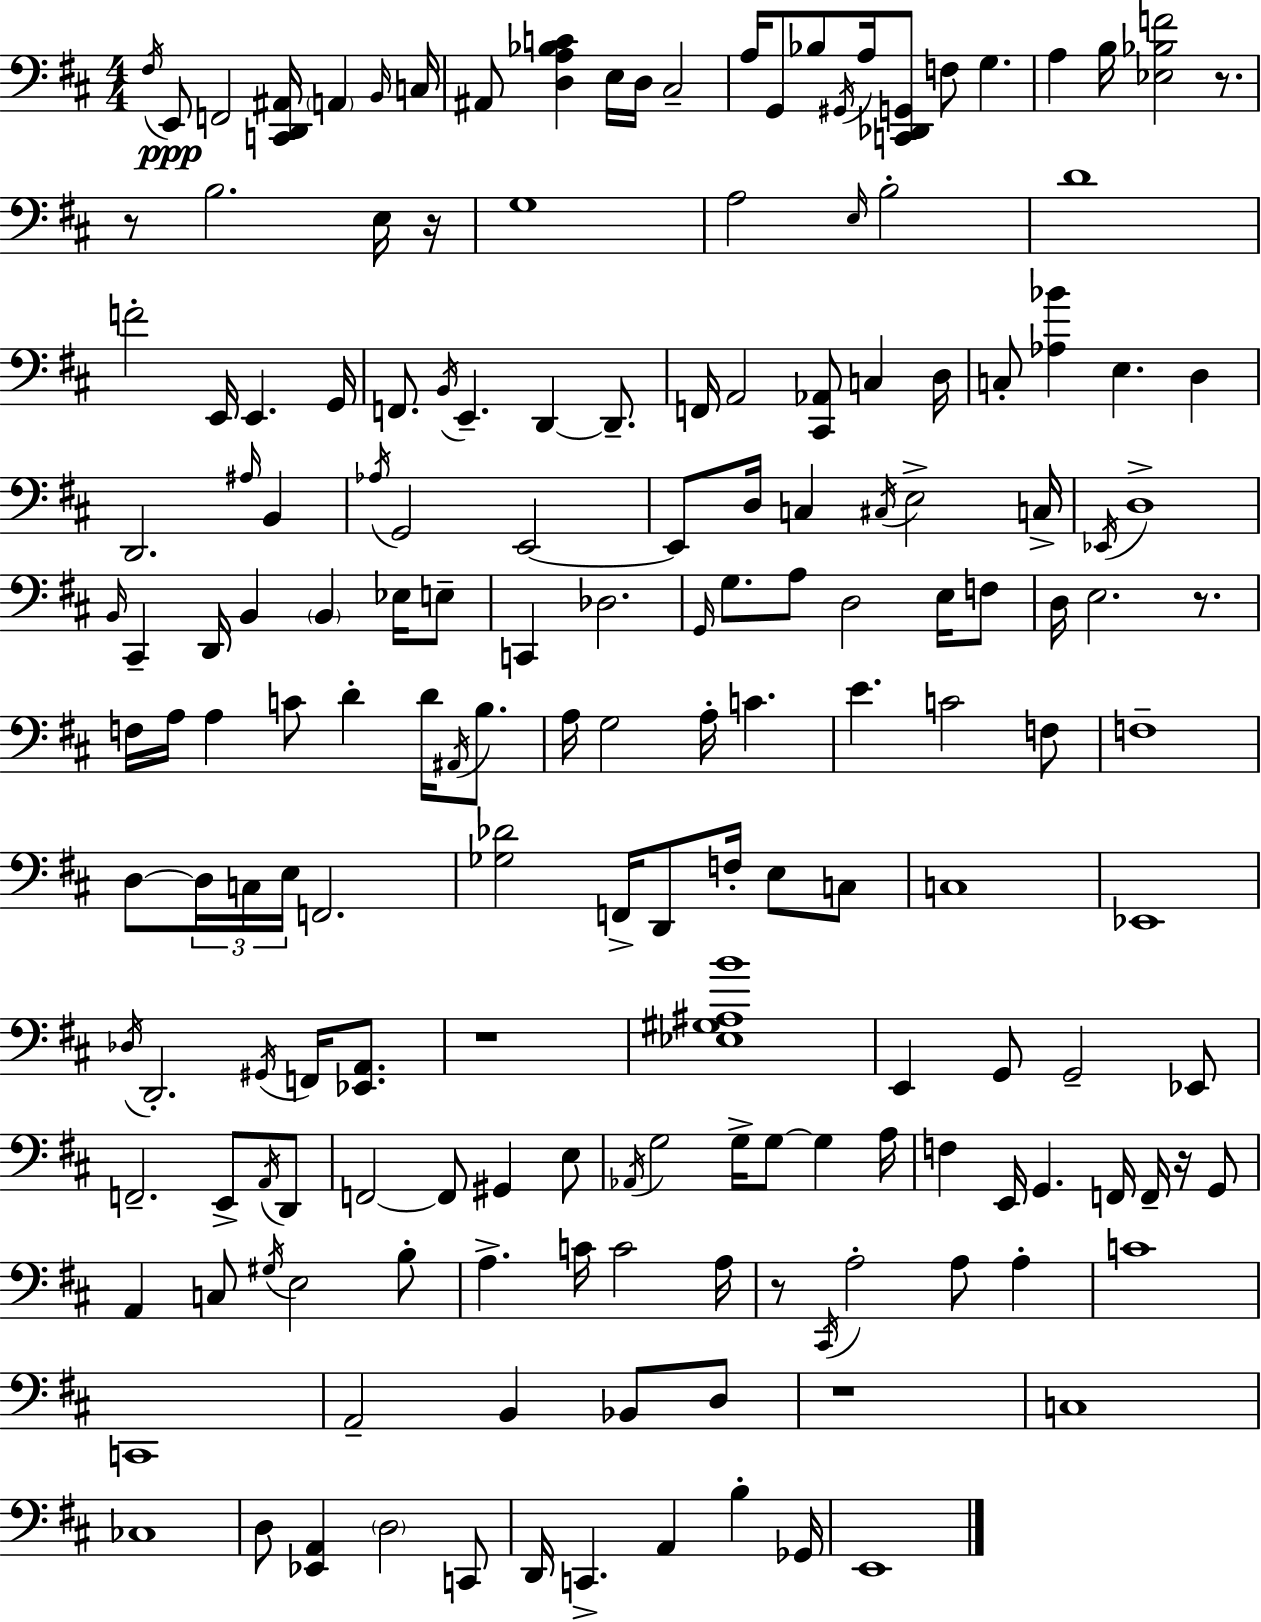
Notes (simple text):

{F#3/s} E2/e F2/h [C2,D2,A#2]/s A2/q {B2/s} C3/s A#2/e [D3,A3,Bb3,C4]/q E3/s D3/s C#3/h A3/s G2/e Bb3/e {G#2/s} A3/s [C2,Db2,G2]/e F3/e G3/q. A3/q B3/s [Eb3,Bb3,F4]/h R/e. R/e B3/h. E3/s R/s G3/w A3/h {E3/s} B3/h D4/w F4/h E2/s E2/q. G2/s F2/e. {B2/s} E2/q. D2/q D2/e. F2/s A2/h [C#2,Ab2]/e C3/q D3/s C3/e [Ab3,Bb4]/q E3/q. D3/q D2/h. {A#3/s} B2/q {Ab3/s} G2/h E2/h E2/e D3/s C3/q {C#3/s} E3/h C3/s {Eb2/s} D3/w {B2/s} C#2/q D2/s B2/q B2/q Eb3/s E3/e C2/q Db3/h. {G2/s} G3/e. A3/e D3/h E3/s F3/e D3/s E3/h. R/e. F3/s A3/s A3/q C4/e D4/q D4/s {A#2/s} B3/e. A3/s G3/h A3/s C4/q. E4/q. C4/h F3/e F3/w D3/e 3(D3/s C3/s E3/s) F2/h. [Gb3,Db4]/h F2/s D2/e F3/s E3/e C3/e C3/w Eb2/w {Db3/s} D2/h. {G#2/s} F2/s [Eb2,A2]/e. R/w [Eb3,G#3,A#3,B4]/w E2/q G2/e G2/h Eb2/e F2/h. E2/e {A2/s} D2/e F2/h F2/e G#2/q E3/e {Ab2/s} G3/h G3/s G3/e G3/q A3/s F3/q E2/s G2/q. F2/s F2/s R/s G2/e A2/q C3/e {G#3/s} E3/h B3/e A3/q. C4/s C4/h A3/s R/e {C#2/s} A3/h A3/e A3/q C4/w C2/w A2/h B2/q Bb2/e D3/e R/w C3/w Cb3/w D3/e [Eb2,A2]/q D3/h C2/e D2/s C2/q. A2/q B3/q Gb2/s E2/w